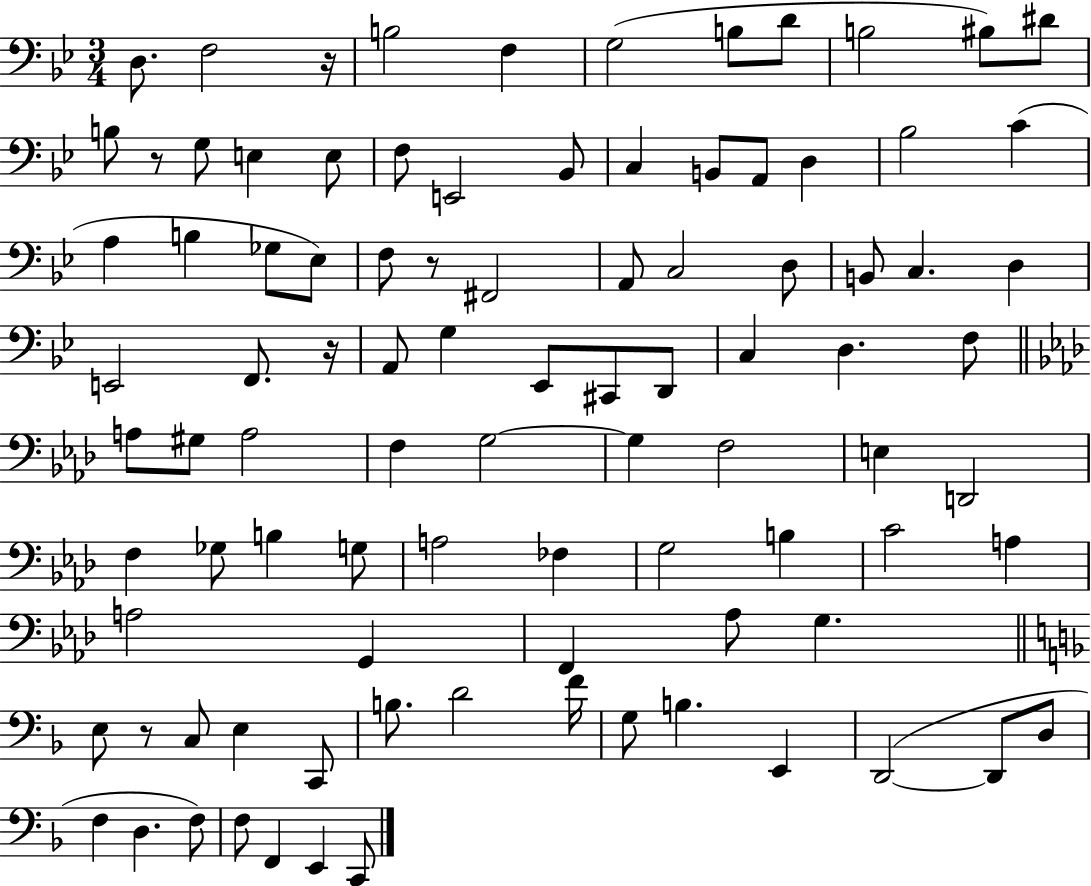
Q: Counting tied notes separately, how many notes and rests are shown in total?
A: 94